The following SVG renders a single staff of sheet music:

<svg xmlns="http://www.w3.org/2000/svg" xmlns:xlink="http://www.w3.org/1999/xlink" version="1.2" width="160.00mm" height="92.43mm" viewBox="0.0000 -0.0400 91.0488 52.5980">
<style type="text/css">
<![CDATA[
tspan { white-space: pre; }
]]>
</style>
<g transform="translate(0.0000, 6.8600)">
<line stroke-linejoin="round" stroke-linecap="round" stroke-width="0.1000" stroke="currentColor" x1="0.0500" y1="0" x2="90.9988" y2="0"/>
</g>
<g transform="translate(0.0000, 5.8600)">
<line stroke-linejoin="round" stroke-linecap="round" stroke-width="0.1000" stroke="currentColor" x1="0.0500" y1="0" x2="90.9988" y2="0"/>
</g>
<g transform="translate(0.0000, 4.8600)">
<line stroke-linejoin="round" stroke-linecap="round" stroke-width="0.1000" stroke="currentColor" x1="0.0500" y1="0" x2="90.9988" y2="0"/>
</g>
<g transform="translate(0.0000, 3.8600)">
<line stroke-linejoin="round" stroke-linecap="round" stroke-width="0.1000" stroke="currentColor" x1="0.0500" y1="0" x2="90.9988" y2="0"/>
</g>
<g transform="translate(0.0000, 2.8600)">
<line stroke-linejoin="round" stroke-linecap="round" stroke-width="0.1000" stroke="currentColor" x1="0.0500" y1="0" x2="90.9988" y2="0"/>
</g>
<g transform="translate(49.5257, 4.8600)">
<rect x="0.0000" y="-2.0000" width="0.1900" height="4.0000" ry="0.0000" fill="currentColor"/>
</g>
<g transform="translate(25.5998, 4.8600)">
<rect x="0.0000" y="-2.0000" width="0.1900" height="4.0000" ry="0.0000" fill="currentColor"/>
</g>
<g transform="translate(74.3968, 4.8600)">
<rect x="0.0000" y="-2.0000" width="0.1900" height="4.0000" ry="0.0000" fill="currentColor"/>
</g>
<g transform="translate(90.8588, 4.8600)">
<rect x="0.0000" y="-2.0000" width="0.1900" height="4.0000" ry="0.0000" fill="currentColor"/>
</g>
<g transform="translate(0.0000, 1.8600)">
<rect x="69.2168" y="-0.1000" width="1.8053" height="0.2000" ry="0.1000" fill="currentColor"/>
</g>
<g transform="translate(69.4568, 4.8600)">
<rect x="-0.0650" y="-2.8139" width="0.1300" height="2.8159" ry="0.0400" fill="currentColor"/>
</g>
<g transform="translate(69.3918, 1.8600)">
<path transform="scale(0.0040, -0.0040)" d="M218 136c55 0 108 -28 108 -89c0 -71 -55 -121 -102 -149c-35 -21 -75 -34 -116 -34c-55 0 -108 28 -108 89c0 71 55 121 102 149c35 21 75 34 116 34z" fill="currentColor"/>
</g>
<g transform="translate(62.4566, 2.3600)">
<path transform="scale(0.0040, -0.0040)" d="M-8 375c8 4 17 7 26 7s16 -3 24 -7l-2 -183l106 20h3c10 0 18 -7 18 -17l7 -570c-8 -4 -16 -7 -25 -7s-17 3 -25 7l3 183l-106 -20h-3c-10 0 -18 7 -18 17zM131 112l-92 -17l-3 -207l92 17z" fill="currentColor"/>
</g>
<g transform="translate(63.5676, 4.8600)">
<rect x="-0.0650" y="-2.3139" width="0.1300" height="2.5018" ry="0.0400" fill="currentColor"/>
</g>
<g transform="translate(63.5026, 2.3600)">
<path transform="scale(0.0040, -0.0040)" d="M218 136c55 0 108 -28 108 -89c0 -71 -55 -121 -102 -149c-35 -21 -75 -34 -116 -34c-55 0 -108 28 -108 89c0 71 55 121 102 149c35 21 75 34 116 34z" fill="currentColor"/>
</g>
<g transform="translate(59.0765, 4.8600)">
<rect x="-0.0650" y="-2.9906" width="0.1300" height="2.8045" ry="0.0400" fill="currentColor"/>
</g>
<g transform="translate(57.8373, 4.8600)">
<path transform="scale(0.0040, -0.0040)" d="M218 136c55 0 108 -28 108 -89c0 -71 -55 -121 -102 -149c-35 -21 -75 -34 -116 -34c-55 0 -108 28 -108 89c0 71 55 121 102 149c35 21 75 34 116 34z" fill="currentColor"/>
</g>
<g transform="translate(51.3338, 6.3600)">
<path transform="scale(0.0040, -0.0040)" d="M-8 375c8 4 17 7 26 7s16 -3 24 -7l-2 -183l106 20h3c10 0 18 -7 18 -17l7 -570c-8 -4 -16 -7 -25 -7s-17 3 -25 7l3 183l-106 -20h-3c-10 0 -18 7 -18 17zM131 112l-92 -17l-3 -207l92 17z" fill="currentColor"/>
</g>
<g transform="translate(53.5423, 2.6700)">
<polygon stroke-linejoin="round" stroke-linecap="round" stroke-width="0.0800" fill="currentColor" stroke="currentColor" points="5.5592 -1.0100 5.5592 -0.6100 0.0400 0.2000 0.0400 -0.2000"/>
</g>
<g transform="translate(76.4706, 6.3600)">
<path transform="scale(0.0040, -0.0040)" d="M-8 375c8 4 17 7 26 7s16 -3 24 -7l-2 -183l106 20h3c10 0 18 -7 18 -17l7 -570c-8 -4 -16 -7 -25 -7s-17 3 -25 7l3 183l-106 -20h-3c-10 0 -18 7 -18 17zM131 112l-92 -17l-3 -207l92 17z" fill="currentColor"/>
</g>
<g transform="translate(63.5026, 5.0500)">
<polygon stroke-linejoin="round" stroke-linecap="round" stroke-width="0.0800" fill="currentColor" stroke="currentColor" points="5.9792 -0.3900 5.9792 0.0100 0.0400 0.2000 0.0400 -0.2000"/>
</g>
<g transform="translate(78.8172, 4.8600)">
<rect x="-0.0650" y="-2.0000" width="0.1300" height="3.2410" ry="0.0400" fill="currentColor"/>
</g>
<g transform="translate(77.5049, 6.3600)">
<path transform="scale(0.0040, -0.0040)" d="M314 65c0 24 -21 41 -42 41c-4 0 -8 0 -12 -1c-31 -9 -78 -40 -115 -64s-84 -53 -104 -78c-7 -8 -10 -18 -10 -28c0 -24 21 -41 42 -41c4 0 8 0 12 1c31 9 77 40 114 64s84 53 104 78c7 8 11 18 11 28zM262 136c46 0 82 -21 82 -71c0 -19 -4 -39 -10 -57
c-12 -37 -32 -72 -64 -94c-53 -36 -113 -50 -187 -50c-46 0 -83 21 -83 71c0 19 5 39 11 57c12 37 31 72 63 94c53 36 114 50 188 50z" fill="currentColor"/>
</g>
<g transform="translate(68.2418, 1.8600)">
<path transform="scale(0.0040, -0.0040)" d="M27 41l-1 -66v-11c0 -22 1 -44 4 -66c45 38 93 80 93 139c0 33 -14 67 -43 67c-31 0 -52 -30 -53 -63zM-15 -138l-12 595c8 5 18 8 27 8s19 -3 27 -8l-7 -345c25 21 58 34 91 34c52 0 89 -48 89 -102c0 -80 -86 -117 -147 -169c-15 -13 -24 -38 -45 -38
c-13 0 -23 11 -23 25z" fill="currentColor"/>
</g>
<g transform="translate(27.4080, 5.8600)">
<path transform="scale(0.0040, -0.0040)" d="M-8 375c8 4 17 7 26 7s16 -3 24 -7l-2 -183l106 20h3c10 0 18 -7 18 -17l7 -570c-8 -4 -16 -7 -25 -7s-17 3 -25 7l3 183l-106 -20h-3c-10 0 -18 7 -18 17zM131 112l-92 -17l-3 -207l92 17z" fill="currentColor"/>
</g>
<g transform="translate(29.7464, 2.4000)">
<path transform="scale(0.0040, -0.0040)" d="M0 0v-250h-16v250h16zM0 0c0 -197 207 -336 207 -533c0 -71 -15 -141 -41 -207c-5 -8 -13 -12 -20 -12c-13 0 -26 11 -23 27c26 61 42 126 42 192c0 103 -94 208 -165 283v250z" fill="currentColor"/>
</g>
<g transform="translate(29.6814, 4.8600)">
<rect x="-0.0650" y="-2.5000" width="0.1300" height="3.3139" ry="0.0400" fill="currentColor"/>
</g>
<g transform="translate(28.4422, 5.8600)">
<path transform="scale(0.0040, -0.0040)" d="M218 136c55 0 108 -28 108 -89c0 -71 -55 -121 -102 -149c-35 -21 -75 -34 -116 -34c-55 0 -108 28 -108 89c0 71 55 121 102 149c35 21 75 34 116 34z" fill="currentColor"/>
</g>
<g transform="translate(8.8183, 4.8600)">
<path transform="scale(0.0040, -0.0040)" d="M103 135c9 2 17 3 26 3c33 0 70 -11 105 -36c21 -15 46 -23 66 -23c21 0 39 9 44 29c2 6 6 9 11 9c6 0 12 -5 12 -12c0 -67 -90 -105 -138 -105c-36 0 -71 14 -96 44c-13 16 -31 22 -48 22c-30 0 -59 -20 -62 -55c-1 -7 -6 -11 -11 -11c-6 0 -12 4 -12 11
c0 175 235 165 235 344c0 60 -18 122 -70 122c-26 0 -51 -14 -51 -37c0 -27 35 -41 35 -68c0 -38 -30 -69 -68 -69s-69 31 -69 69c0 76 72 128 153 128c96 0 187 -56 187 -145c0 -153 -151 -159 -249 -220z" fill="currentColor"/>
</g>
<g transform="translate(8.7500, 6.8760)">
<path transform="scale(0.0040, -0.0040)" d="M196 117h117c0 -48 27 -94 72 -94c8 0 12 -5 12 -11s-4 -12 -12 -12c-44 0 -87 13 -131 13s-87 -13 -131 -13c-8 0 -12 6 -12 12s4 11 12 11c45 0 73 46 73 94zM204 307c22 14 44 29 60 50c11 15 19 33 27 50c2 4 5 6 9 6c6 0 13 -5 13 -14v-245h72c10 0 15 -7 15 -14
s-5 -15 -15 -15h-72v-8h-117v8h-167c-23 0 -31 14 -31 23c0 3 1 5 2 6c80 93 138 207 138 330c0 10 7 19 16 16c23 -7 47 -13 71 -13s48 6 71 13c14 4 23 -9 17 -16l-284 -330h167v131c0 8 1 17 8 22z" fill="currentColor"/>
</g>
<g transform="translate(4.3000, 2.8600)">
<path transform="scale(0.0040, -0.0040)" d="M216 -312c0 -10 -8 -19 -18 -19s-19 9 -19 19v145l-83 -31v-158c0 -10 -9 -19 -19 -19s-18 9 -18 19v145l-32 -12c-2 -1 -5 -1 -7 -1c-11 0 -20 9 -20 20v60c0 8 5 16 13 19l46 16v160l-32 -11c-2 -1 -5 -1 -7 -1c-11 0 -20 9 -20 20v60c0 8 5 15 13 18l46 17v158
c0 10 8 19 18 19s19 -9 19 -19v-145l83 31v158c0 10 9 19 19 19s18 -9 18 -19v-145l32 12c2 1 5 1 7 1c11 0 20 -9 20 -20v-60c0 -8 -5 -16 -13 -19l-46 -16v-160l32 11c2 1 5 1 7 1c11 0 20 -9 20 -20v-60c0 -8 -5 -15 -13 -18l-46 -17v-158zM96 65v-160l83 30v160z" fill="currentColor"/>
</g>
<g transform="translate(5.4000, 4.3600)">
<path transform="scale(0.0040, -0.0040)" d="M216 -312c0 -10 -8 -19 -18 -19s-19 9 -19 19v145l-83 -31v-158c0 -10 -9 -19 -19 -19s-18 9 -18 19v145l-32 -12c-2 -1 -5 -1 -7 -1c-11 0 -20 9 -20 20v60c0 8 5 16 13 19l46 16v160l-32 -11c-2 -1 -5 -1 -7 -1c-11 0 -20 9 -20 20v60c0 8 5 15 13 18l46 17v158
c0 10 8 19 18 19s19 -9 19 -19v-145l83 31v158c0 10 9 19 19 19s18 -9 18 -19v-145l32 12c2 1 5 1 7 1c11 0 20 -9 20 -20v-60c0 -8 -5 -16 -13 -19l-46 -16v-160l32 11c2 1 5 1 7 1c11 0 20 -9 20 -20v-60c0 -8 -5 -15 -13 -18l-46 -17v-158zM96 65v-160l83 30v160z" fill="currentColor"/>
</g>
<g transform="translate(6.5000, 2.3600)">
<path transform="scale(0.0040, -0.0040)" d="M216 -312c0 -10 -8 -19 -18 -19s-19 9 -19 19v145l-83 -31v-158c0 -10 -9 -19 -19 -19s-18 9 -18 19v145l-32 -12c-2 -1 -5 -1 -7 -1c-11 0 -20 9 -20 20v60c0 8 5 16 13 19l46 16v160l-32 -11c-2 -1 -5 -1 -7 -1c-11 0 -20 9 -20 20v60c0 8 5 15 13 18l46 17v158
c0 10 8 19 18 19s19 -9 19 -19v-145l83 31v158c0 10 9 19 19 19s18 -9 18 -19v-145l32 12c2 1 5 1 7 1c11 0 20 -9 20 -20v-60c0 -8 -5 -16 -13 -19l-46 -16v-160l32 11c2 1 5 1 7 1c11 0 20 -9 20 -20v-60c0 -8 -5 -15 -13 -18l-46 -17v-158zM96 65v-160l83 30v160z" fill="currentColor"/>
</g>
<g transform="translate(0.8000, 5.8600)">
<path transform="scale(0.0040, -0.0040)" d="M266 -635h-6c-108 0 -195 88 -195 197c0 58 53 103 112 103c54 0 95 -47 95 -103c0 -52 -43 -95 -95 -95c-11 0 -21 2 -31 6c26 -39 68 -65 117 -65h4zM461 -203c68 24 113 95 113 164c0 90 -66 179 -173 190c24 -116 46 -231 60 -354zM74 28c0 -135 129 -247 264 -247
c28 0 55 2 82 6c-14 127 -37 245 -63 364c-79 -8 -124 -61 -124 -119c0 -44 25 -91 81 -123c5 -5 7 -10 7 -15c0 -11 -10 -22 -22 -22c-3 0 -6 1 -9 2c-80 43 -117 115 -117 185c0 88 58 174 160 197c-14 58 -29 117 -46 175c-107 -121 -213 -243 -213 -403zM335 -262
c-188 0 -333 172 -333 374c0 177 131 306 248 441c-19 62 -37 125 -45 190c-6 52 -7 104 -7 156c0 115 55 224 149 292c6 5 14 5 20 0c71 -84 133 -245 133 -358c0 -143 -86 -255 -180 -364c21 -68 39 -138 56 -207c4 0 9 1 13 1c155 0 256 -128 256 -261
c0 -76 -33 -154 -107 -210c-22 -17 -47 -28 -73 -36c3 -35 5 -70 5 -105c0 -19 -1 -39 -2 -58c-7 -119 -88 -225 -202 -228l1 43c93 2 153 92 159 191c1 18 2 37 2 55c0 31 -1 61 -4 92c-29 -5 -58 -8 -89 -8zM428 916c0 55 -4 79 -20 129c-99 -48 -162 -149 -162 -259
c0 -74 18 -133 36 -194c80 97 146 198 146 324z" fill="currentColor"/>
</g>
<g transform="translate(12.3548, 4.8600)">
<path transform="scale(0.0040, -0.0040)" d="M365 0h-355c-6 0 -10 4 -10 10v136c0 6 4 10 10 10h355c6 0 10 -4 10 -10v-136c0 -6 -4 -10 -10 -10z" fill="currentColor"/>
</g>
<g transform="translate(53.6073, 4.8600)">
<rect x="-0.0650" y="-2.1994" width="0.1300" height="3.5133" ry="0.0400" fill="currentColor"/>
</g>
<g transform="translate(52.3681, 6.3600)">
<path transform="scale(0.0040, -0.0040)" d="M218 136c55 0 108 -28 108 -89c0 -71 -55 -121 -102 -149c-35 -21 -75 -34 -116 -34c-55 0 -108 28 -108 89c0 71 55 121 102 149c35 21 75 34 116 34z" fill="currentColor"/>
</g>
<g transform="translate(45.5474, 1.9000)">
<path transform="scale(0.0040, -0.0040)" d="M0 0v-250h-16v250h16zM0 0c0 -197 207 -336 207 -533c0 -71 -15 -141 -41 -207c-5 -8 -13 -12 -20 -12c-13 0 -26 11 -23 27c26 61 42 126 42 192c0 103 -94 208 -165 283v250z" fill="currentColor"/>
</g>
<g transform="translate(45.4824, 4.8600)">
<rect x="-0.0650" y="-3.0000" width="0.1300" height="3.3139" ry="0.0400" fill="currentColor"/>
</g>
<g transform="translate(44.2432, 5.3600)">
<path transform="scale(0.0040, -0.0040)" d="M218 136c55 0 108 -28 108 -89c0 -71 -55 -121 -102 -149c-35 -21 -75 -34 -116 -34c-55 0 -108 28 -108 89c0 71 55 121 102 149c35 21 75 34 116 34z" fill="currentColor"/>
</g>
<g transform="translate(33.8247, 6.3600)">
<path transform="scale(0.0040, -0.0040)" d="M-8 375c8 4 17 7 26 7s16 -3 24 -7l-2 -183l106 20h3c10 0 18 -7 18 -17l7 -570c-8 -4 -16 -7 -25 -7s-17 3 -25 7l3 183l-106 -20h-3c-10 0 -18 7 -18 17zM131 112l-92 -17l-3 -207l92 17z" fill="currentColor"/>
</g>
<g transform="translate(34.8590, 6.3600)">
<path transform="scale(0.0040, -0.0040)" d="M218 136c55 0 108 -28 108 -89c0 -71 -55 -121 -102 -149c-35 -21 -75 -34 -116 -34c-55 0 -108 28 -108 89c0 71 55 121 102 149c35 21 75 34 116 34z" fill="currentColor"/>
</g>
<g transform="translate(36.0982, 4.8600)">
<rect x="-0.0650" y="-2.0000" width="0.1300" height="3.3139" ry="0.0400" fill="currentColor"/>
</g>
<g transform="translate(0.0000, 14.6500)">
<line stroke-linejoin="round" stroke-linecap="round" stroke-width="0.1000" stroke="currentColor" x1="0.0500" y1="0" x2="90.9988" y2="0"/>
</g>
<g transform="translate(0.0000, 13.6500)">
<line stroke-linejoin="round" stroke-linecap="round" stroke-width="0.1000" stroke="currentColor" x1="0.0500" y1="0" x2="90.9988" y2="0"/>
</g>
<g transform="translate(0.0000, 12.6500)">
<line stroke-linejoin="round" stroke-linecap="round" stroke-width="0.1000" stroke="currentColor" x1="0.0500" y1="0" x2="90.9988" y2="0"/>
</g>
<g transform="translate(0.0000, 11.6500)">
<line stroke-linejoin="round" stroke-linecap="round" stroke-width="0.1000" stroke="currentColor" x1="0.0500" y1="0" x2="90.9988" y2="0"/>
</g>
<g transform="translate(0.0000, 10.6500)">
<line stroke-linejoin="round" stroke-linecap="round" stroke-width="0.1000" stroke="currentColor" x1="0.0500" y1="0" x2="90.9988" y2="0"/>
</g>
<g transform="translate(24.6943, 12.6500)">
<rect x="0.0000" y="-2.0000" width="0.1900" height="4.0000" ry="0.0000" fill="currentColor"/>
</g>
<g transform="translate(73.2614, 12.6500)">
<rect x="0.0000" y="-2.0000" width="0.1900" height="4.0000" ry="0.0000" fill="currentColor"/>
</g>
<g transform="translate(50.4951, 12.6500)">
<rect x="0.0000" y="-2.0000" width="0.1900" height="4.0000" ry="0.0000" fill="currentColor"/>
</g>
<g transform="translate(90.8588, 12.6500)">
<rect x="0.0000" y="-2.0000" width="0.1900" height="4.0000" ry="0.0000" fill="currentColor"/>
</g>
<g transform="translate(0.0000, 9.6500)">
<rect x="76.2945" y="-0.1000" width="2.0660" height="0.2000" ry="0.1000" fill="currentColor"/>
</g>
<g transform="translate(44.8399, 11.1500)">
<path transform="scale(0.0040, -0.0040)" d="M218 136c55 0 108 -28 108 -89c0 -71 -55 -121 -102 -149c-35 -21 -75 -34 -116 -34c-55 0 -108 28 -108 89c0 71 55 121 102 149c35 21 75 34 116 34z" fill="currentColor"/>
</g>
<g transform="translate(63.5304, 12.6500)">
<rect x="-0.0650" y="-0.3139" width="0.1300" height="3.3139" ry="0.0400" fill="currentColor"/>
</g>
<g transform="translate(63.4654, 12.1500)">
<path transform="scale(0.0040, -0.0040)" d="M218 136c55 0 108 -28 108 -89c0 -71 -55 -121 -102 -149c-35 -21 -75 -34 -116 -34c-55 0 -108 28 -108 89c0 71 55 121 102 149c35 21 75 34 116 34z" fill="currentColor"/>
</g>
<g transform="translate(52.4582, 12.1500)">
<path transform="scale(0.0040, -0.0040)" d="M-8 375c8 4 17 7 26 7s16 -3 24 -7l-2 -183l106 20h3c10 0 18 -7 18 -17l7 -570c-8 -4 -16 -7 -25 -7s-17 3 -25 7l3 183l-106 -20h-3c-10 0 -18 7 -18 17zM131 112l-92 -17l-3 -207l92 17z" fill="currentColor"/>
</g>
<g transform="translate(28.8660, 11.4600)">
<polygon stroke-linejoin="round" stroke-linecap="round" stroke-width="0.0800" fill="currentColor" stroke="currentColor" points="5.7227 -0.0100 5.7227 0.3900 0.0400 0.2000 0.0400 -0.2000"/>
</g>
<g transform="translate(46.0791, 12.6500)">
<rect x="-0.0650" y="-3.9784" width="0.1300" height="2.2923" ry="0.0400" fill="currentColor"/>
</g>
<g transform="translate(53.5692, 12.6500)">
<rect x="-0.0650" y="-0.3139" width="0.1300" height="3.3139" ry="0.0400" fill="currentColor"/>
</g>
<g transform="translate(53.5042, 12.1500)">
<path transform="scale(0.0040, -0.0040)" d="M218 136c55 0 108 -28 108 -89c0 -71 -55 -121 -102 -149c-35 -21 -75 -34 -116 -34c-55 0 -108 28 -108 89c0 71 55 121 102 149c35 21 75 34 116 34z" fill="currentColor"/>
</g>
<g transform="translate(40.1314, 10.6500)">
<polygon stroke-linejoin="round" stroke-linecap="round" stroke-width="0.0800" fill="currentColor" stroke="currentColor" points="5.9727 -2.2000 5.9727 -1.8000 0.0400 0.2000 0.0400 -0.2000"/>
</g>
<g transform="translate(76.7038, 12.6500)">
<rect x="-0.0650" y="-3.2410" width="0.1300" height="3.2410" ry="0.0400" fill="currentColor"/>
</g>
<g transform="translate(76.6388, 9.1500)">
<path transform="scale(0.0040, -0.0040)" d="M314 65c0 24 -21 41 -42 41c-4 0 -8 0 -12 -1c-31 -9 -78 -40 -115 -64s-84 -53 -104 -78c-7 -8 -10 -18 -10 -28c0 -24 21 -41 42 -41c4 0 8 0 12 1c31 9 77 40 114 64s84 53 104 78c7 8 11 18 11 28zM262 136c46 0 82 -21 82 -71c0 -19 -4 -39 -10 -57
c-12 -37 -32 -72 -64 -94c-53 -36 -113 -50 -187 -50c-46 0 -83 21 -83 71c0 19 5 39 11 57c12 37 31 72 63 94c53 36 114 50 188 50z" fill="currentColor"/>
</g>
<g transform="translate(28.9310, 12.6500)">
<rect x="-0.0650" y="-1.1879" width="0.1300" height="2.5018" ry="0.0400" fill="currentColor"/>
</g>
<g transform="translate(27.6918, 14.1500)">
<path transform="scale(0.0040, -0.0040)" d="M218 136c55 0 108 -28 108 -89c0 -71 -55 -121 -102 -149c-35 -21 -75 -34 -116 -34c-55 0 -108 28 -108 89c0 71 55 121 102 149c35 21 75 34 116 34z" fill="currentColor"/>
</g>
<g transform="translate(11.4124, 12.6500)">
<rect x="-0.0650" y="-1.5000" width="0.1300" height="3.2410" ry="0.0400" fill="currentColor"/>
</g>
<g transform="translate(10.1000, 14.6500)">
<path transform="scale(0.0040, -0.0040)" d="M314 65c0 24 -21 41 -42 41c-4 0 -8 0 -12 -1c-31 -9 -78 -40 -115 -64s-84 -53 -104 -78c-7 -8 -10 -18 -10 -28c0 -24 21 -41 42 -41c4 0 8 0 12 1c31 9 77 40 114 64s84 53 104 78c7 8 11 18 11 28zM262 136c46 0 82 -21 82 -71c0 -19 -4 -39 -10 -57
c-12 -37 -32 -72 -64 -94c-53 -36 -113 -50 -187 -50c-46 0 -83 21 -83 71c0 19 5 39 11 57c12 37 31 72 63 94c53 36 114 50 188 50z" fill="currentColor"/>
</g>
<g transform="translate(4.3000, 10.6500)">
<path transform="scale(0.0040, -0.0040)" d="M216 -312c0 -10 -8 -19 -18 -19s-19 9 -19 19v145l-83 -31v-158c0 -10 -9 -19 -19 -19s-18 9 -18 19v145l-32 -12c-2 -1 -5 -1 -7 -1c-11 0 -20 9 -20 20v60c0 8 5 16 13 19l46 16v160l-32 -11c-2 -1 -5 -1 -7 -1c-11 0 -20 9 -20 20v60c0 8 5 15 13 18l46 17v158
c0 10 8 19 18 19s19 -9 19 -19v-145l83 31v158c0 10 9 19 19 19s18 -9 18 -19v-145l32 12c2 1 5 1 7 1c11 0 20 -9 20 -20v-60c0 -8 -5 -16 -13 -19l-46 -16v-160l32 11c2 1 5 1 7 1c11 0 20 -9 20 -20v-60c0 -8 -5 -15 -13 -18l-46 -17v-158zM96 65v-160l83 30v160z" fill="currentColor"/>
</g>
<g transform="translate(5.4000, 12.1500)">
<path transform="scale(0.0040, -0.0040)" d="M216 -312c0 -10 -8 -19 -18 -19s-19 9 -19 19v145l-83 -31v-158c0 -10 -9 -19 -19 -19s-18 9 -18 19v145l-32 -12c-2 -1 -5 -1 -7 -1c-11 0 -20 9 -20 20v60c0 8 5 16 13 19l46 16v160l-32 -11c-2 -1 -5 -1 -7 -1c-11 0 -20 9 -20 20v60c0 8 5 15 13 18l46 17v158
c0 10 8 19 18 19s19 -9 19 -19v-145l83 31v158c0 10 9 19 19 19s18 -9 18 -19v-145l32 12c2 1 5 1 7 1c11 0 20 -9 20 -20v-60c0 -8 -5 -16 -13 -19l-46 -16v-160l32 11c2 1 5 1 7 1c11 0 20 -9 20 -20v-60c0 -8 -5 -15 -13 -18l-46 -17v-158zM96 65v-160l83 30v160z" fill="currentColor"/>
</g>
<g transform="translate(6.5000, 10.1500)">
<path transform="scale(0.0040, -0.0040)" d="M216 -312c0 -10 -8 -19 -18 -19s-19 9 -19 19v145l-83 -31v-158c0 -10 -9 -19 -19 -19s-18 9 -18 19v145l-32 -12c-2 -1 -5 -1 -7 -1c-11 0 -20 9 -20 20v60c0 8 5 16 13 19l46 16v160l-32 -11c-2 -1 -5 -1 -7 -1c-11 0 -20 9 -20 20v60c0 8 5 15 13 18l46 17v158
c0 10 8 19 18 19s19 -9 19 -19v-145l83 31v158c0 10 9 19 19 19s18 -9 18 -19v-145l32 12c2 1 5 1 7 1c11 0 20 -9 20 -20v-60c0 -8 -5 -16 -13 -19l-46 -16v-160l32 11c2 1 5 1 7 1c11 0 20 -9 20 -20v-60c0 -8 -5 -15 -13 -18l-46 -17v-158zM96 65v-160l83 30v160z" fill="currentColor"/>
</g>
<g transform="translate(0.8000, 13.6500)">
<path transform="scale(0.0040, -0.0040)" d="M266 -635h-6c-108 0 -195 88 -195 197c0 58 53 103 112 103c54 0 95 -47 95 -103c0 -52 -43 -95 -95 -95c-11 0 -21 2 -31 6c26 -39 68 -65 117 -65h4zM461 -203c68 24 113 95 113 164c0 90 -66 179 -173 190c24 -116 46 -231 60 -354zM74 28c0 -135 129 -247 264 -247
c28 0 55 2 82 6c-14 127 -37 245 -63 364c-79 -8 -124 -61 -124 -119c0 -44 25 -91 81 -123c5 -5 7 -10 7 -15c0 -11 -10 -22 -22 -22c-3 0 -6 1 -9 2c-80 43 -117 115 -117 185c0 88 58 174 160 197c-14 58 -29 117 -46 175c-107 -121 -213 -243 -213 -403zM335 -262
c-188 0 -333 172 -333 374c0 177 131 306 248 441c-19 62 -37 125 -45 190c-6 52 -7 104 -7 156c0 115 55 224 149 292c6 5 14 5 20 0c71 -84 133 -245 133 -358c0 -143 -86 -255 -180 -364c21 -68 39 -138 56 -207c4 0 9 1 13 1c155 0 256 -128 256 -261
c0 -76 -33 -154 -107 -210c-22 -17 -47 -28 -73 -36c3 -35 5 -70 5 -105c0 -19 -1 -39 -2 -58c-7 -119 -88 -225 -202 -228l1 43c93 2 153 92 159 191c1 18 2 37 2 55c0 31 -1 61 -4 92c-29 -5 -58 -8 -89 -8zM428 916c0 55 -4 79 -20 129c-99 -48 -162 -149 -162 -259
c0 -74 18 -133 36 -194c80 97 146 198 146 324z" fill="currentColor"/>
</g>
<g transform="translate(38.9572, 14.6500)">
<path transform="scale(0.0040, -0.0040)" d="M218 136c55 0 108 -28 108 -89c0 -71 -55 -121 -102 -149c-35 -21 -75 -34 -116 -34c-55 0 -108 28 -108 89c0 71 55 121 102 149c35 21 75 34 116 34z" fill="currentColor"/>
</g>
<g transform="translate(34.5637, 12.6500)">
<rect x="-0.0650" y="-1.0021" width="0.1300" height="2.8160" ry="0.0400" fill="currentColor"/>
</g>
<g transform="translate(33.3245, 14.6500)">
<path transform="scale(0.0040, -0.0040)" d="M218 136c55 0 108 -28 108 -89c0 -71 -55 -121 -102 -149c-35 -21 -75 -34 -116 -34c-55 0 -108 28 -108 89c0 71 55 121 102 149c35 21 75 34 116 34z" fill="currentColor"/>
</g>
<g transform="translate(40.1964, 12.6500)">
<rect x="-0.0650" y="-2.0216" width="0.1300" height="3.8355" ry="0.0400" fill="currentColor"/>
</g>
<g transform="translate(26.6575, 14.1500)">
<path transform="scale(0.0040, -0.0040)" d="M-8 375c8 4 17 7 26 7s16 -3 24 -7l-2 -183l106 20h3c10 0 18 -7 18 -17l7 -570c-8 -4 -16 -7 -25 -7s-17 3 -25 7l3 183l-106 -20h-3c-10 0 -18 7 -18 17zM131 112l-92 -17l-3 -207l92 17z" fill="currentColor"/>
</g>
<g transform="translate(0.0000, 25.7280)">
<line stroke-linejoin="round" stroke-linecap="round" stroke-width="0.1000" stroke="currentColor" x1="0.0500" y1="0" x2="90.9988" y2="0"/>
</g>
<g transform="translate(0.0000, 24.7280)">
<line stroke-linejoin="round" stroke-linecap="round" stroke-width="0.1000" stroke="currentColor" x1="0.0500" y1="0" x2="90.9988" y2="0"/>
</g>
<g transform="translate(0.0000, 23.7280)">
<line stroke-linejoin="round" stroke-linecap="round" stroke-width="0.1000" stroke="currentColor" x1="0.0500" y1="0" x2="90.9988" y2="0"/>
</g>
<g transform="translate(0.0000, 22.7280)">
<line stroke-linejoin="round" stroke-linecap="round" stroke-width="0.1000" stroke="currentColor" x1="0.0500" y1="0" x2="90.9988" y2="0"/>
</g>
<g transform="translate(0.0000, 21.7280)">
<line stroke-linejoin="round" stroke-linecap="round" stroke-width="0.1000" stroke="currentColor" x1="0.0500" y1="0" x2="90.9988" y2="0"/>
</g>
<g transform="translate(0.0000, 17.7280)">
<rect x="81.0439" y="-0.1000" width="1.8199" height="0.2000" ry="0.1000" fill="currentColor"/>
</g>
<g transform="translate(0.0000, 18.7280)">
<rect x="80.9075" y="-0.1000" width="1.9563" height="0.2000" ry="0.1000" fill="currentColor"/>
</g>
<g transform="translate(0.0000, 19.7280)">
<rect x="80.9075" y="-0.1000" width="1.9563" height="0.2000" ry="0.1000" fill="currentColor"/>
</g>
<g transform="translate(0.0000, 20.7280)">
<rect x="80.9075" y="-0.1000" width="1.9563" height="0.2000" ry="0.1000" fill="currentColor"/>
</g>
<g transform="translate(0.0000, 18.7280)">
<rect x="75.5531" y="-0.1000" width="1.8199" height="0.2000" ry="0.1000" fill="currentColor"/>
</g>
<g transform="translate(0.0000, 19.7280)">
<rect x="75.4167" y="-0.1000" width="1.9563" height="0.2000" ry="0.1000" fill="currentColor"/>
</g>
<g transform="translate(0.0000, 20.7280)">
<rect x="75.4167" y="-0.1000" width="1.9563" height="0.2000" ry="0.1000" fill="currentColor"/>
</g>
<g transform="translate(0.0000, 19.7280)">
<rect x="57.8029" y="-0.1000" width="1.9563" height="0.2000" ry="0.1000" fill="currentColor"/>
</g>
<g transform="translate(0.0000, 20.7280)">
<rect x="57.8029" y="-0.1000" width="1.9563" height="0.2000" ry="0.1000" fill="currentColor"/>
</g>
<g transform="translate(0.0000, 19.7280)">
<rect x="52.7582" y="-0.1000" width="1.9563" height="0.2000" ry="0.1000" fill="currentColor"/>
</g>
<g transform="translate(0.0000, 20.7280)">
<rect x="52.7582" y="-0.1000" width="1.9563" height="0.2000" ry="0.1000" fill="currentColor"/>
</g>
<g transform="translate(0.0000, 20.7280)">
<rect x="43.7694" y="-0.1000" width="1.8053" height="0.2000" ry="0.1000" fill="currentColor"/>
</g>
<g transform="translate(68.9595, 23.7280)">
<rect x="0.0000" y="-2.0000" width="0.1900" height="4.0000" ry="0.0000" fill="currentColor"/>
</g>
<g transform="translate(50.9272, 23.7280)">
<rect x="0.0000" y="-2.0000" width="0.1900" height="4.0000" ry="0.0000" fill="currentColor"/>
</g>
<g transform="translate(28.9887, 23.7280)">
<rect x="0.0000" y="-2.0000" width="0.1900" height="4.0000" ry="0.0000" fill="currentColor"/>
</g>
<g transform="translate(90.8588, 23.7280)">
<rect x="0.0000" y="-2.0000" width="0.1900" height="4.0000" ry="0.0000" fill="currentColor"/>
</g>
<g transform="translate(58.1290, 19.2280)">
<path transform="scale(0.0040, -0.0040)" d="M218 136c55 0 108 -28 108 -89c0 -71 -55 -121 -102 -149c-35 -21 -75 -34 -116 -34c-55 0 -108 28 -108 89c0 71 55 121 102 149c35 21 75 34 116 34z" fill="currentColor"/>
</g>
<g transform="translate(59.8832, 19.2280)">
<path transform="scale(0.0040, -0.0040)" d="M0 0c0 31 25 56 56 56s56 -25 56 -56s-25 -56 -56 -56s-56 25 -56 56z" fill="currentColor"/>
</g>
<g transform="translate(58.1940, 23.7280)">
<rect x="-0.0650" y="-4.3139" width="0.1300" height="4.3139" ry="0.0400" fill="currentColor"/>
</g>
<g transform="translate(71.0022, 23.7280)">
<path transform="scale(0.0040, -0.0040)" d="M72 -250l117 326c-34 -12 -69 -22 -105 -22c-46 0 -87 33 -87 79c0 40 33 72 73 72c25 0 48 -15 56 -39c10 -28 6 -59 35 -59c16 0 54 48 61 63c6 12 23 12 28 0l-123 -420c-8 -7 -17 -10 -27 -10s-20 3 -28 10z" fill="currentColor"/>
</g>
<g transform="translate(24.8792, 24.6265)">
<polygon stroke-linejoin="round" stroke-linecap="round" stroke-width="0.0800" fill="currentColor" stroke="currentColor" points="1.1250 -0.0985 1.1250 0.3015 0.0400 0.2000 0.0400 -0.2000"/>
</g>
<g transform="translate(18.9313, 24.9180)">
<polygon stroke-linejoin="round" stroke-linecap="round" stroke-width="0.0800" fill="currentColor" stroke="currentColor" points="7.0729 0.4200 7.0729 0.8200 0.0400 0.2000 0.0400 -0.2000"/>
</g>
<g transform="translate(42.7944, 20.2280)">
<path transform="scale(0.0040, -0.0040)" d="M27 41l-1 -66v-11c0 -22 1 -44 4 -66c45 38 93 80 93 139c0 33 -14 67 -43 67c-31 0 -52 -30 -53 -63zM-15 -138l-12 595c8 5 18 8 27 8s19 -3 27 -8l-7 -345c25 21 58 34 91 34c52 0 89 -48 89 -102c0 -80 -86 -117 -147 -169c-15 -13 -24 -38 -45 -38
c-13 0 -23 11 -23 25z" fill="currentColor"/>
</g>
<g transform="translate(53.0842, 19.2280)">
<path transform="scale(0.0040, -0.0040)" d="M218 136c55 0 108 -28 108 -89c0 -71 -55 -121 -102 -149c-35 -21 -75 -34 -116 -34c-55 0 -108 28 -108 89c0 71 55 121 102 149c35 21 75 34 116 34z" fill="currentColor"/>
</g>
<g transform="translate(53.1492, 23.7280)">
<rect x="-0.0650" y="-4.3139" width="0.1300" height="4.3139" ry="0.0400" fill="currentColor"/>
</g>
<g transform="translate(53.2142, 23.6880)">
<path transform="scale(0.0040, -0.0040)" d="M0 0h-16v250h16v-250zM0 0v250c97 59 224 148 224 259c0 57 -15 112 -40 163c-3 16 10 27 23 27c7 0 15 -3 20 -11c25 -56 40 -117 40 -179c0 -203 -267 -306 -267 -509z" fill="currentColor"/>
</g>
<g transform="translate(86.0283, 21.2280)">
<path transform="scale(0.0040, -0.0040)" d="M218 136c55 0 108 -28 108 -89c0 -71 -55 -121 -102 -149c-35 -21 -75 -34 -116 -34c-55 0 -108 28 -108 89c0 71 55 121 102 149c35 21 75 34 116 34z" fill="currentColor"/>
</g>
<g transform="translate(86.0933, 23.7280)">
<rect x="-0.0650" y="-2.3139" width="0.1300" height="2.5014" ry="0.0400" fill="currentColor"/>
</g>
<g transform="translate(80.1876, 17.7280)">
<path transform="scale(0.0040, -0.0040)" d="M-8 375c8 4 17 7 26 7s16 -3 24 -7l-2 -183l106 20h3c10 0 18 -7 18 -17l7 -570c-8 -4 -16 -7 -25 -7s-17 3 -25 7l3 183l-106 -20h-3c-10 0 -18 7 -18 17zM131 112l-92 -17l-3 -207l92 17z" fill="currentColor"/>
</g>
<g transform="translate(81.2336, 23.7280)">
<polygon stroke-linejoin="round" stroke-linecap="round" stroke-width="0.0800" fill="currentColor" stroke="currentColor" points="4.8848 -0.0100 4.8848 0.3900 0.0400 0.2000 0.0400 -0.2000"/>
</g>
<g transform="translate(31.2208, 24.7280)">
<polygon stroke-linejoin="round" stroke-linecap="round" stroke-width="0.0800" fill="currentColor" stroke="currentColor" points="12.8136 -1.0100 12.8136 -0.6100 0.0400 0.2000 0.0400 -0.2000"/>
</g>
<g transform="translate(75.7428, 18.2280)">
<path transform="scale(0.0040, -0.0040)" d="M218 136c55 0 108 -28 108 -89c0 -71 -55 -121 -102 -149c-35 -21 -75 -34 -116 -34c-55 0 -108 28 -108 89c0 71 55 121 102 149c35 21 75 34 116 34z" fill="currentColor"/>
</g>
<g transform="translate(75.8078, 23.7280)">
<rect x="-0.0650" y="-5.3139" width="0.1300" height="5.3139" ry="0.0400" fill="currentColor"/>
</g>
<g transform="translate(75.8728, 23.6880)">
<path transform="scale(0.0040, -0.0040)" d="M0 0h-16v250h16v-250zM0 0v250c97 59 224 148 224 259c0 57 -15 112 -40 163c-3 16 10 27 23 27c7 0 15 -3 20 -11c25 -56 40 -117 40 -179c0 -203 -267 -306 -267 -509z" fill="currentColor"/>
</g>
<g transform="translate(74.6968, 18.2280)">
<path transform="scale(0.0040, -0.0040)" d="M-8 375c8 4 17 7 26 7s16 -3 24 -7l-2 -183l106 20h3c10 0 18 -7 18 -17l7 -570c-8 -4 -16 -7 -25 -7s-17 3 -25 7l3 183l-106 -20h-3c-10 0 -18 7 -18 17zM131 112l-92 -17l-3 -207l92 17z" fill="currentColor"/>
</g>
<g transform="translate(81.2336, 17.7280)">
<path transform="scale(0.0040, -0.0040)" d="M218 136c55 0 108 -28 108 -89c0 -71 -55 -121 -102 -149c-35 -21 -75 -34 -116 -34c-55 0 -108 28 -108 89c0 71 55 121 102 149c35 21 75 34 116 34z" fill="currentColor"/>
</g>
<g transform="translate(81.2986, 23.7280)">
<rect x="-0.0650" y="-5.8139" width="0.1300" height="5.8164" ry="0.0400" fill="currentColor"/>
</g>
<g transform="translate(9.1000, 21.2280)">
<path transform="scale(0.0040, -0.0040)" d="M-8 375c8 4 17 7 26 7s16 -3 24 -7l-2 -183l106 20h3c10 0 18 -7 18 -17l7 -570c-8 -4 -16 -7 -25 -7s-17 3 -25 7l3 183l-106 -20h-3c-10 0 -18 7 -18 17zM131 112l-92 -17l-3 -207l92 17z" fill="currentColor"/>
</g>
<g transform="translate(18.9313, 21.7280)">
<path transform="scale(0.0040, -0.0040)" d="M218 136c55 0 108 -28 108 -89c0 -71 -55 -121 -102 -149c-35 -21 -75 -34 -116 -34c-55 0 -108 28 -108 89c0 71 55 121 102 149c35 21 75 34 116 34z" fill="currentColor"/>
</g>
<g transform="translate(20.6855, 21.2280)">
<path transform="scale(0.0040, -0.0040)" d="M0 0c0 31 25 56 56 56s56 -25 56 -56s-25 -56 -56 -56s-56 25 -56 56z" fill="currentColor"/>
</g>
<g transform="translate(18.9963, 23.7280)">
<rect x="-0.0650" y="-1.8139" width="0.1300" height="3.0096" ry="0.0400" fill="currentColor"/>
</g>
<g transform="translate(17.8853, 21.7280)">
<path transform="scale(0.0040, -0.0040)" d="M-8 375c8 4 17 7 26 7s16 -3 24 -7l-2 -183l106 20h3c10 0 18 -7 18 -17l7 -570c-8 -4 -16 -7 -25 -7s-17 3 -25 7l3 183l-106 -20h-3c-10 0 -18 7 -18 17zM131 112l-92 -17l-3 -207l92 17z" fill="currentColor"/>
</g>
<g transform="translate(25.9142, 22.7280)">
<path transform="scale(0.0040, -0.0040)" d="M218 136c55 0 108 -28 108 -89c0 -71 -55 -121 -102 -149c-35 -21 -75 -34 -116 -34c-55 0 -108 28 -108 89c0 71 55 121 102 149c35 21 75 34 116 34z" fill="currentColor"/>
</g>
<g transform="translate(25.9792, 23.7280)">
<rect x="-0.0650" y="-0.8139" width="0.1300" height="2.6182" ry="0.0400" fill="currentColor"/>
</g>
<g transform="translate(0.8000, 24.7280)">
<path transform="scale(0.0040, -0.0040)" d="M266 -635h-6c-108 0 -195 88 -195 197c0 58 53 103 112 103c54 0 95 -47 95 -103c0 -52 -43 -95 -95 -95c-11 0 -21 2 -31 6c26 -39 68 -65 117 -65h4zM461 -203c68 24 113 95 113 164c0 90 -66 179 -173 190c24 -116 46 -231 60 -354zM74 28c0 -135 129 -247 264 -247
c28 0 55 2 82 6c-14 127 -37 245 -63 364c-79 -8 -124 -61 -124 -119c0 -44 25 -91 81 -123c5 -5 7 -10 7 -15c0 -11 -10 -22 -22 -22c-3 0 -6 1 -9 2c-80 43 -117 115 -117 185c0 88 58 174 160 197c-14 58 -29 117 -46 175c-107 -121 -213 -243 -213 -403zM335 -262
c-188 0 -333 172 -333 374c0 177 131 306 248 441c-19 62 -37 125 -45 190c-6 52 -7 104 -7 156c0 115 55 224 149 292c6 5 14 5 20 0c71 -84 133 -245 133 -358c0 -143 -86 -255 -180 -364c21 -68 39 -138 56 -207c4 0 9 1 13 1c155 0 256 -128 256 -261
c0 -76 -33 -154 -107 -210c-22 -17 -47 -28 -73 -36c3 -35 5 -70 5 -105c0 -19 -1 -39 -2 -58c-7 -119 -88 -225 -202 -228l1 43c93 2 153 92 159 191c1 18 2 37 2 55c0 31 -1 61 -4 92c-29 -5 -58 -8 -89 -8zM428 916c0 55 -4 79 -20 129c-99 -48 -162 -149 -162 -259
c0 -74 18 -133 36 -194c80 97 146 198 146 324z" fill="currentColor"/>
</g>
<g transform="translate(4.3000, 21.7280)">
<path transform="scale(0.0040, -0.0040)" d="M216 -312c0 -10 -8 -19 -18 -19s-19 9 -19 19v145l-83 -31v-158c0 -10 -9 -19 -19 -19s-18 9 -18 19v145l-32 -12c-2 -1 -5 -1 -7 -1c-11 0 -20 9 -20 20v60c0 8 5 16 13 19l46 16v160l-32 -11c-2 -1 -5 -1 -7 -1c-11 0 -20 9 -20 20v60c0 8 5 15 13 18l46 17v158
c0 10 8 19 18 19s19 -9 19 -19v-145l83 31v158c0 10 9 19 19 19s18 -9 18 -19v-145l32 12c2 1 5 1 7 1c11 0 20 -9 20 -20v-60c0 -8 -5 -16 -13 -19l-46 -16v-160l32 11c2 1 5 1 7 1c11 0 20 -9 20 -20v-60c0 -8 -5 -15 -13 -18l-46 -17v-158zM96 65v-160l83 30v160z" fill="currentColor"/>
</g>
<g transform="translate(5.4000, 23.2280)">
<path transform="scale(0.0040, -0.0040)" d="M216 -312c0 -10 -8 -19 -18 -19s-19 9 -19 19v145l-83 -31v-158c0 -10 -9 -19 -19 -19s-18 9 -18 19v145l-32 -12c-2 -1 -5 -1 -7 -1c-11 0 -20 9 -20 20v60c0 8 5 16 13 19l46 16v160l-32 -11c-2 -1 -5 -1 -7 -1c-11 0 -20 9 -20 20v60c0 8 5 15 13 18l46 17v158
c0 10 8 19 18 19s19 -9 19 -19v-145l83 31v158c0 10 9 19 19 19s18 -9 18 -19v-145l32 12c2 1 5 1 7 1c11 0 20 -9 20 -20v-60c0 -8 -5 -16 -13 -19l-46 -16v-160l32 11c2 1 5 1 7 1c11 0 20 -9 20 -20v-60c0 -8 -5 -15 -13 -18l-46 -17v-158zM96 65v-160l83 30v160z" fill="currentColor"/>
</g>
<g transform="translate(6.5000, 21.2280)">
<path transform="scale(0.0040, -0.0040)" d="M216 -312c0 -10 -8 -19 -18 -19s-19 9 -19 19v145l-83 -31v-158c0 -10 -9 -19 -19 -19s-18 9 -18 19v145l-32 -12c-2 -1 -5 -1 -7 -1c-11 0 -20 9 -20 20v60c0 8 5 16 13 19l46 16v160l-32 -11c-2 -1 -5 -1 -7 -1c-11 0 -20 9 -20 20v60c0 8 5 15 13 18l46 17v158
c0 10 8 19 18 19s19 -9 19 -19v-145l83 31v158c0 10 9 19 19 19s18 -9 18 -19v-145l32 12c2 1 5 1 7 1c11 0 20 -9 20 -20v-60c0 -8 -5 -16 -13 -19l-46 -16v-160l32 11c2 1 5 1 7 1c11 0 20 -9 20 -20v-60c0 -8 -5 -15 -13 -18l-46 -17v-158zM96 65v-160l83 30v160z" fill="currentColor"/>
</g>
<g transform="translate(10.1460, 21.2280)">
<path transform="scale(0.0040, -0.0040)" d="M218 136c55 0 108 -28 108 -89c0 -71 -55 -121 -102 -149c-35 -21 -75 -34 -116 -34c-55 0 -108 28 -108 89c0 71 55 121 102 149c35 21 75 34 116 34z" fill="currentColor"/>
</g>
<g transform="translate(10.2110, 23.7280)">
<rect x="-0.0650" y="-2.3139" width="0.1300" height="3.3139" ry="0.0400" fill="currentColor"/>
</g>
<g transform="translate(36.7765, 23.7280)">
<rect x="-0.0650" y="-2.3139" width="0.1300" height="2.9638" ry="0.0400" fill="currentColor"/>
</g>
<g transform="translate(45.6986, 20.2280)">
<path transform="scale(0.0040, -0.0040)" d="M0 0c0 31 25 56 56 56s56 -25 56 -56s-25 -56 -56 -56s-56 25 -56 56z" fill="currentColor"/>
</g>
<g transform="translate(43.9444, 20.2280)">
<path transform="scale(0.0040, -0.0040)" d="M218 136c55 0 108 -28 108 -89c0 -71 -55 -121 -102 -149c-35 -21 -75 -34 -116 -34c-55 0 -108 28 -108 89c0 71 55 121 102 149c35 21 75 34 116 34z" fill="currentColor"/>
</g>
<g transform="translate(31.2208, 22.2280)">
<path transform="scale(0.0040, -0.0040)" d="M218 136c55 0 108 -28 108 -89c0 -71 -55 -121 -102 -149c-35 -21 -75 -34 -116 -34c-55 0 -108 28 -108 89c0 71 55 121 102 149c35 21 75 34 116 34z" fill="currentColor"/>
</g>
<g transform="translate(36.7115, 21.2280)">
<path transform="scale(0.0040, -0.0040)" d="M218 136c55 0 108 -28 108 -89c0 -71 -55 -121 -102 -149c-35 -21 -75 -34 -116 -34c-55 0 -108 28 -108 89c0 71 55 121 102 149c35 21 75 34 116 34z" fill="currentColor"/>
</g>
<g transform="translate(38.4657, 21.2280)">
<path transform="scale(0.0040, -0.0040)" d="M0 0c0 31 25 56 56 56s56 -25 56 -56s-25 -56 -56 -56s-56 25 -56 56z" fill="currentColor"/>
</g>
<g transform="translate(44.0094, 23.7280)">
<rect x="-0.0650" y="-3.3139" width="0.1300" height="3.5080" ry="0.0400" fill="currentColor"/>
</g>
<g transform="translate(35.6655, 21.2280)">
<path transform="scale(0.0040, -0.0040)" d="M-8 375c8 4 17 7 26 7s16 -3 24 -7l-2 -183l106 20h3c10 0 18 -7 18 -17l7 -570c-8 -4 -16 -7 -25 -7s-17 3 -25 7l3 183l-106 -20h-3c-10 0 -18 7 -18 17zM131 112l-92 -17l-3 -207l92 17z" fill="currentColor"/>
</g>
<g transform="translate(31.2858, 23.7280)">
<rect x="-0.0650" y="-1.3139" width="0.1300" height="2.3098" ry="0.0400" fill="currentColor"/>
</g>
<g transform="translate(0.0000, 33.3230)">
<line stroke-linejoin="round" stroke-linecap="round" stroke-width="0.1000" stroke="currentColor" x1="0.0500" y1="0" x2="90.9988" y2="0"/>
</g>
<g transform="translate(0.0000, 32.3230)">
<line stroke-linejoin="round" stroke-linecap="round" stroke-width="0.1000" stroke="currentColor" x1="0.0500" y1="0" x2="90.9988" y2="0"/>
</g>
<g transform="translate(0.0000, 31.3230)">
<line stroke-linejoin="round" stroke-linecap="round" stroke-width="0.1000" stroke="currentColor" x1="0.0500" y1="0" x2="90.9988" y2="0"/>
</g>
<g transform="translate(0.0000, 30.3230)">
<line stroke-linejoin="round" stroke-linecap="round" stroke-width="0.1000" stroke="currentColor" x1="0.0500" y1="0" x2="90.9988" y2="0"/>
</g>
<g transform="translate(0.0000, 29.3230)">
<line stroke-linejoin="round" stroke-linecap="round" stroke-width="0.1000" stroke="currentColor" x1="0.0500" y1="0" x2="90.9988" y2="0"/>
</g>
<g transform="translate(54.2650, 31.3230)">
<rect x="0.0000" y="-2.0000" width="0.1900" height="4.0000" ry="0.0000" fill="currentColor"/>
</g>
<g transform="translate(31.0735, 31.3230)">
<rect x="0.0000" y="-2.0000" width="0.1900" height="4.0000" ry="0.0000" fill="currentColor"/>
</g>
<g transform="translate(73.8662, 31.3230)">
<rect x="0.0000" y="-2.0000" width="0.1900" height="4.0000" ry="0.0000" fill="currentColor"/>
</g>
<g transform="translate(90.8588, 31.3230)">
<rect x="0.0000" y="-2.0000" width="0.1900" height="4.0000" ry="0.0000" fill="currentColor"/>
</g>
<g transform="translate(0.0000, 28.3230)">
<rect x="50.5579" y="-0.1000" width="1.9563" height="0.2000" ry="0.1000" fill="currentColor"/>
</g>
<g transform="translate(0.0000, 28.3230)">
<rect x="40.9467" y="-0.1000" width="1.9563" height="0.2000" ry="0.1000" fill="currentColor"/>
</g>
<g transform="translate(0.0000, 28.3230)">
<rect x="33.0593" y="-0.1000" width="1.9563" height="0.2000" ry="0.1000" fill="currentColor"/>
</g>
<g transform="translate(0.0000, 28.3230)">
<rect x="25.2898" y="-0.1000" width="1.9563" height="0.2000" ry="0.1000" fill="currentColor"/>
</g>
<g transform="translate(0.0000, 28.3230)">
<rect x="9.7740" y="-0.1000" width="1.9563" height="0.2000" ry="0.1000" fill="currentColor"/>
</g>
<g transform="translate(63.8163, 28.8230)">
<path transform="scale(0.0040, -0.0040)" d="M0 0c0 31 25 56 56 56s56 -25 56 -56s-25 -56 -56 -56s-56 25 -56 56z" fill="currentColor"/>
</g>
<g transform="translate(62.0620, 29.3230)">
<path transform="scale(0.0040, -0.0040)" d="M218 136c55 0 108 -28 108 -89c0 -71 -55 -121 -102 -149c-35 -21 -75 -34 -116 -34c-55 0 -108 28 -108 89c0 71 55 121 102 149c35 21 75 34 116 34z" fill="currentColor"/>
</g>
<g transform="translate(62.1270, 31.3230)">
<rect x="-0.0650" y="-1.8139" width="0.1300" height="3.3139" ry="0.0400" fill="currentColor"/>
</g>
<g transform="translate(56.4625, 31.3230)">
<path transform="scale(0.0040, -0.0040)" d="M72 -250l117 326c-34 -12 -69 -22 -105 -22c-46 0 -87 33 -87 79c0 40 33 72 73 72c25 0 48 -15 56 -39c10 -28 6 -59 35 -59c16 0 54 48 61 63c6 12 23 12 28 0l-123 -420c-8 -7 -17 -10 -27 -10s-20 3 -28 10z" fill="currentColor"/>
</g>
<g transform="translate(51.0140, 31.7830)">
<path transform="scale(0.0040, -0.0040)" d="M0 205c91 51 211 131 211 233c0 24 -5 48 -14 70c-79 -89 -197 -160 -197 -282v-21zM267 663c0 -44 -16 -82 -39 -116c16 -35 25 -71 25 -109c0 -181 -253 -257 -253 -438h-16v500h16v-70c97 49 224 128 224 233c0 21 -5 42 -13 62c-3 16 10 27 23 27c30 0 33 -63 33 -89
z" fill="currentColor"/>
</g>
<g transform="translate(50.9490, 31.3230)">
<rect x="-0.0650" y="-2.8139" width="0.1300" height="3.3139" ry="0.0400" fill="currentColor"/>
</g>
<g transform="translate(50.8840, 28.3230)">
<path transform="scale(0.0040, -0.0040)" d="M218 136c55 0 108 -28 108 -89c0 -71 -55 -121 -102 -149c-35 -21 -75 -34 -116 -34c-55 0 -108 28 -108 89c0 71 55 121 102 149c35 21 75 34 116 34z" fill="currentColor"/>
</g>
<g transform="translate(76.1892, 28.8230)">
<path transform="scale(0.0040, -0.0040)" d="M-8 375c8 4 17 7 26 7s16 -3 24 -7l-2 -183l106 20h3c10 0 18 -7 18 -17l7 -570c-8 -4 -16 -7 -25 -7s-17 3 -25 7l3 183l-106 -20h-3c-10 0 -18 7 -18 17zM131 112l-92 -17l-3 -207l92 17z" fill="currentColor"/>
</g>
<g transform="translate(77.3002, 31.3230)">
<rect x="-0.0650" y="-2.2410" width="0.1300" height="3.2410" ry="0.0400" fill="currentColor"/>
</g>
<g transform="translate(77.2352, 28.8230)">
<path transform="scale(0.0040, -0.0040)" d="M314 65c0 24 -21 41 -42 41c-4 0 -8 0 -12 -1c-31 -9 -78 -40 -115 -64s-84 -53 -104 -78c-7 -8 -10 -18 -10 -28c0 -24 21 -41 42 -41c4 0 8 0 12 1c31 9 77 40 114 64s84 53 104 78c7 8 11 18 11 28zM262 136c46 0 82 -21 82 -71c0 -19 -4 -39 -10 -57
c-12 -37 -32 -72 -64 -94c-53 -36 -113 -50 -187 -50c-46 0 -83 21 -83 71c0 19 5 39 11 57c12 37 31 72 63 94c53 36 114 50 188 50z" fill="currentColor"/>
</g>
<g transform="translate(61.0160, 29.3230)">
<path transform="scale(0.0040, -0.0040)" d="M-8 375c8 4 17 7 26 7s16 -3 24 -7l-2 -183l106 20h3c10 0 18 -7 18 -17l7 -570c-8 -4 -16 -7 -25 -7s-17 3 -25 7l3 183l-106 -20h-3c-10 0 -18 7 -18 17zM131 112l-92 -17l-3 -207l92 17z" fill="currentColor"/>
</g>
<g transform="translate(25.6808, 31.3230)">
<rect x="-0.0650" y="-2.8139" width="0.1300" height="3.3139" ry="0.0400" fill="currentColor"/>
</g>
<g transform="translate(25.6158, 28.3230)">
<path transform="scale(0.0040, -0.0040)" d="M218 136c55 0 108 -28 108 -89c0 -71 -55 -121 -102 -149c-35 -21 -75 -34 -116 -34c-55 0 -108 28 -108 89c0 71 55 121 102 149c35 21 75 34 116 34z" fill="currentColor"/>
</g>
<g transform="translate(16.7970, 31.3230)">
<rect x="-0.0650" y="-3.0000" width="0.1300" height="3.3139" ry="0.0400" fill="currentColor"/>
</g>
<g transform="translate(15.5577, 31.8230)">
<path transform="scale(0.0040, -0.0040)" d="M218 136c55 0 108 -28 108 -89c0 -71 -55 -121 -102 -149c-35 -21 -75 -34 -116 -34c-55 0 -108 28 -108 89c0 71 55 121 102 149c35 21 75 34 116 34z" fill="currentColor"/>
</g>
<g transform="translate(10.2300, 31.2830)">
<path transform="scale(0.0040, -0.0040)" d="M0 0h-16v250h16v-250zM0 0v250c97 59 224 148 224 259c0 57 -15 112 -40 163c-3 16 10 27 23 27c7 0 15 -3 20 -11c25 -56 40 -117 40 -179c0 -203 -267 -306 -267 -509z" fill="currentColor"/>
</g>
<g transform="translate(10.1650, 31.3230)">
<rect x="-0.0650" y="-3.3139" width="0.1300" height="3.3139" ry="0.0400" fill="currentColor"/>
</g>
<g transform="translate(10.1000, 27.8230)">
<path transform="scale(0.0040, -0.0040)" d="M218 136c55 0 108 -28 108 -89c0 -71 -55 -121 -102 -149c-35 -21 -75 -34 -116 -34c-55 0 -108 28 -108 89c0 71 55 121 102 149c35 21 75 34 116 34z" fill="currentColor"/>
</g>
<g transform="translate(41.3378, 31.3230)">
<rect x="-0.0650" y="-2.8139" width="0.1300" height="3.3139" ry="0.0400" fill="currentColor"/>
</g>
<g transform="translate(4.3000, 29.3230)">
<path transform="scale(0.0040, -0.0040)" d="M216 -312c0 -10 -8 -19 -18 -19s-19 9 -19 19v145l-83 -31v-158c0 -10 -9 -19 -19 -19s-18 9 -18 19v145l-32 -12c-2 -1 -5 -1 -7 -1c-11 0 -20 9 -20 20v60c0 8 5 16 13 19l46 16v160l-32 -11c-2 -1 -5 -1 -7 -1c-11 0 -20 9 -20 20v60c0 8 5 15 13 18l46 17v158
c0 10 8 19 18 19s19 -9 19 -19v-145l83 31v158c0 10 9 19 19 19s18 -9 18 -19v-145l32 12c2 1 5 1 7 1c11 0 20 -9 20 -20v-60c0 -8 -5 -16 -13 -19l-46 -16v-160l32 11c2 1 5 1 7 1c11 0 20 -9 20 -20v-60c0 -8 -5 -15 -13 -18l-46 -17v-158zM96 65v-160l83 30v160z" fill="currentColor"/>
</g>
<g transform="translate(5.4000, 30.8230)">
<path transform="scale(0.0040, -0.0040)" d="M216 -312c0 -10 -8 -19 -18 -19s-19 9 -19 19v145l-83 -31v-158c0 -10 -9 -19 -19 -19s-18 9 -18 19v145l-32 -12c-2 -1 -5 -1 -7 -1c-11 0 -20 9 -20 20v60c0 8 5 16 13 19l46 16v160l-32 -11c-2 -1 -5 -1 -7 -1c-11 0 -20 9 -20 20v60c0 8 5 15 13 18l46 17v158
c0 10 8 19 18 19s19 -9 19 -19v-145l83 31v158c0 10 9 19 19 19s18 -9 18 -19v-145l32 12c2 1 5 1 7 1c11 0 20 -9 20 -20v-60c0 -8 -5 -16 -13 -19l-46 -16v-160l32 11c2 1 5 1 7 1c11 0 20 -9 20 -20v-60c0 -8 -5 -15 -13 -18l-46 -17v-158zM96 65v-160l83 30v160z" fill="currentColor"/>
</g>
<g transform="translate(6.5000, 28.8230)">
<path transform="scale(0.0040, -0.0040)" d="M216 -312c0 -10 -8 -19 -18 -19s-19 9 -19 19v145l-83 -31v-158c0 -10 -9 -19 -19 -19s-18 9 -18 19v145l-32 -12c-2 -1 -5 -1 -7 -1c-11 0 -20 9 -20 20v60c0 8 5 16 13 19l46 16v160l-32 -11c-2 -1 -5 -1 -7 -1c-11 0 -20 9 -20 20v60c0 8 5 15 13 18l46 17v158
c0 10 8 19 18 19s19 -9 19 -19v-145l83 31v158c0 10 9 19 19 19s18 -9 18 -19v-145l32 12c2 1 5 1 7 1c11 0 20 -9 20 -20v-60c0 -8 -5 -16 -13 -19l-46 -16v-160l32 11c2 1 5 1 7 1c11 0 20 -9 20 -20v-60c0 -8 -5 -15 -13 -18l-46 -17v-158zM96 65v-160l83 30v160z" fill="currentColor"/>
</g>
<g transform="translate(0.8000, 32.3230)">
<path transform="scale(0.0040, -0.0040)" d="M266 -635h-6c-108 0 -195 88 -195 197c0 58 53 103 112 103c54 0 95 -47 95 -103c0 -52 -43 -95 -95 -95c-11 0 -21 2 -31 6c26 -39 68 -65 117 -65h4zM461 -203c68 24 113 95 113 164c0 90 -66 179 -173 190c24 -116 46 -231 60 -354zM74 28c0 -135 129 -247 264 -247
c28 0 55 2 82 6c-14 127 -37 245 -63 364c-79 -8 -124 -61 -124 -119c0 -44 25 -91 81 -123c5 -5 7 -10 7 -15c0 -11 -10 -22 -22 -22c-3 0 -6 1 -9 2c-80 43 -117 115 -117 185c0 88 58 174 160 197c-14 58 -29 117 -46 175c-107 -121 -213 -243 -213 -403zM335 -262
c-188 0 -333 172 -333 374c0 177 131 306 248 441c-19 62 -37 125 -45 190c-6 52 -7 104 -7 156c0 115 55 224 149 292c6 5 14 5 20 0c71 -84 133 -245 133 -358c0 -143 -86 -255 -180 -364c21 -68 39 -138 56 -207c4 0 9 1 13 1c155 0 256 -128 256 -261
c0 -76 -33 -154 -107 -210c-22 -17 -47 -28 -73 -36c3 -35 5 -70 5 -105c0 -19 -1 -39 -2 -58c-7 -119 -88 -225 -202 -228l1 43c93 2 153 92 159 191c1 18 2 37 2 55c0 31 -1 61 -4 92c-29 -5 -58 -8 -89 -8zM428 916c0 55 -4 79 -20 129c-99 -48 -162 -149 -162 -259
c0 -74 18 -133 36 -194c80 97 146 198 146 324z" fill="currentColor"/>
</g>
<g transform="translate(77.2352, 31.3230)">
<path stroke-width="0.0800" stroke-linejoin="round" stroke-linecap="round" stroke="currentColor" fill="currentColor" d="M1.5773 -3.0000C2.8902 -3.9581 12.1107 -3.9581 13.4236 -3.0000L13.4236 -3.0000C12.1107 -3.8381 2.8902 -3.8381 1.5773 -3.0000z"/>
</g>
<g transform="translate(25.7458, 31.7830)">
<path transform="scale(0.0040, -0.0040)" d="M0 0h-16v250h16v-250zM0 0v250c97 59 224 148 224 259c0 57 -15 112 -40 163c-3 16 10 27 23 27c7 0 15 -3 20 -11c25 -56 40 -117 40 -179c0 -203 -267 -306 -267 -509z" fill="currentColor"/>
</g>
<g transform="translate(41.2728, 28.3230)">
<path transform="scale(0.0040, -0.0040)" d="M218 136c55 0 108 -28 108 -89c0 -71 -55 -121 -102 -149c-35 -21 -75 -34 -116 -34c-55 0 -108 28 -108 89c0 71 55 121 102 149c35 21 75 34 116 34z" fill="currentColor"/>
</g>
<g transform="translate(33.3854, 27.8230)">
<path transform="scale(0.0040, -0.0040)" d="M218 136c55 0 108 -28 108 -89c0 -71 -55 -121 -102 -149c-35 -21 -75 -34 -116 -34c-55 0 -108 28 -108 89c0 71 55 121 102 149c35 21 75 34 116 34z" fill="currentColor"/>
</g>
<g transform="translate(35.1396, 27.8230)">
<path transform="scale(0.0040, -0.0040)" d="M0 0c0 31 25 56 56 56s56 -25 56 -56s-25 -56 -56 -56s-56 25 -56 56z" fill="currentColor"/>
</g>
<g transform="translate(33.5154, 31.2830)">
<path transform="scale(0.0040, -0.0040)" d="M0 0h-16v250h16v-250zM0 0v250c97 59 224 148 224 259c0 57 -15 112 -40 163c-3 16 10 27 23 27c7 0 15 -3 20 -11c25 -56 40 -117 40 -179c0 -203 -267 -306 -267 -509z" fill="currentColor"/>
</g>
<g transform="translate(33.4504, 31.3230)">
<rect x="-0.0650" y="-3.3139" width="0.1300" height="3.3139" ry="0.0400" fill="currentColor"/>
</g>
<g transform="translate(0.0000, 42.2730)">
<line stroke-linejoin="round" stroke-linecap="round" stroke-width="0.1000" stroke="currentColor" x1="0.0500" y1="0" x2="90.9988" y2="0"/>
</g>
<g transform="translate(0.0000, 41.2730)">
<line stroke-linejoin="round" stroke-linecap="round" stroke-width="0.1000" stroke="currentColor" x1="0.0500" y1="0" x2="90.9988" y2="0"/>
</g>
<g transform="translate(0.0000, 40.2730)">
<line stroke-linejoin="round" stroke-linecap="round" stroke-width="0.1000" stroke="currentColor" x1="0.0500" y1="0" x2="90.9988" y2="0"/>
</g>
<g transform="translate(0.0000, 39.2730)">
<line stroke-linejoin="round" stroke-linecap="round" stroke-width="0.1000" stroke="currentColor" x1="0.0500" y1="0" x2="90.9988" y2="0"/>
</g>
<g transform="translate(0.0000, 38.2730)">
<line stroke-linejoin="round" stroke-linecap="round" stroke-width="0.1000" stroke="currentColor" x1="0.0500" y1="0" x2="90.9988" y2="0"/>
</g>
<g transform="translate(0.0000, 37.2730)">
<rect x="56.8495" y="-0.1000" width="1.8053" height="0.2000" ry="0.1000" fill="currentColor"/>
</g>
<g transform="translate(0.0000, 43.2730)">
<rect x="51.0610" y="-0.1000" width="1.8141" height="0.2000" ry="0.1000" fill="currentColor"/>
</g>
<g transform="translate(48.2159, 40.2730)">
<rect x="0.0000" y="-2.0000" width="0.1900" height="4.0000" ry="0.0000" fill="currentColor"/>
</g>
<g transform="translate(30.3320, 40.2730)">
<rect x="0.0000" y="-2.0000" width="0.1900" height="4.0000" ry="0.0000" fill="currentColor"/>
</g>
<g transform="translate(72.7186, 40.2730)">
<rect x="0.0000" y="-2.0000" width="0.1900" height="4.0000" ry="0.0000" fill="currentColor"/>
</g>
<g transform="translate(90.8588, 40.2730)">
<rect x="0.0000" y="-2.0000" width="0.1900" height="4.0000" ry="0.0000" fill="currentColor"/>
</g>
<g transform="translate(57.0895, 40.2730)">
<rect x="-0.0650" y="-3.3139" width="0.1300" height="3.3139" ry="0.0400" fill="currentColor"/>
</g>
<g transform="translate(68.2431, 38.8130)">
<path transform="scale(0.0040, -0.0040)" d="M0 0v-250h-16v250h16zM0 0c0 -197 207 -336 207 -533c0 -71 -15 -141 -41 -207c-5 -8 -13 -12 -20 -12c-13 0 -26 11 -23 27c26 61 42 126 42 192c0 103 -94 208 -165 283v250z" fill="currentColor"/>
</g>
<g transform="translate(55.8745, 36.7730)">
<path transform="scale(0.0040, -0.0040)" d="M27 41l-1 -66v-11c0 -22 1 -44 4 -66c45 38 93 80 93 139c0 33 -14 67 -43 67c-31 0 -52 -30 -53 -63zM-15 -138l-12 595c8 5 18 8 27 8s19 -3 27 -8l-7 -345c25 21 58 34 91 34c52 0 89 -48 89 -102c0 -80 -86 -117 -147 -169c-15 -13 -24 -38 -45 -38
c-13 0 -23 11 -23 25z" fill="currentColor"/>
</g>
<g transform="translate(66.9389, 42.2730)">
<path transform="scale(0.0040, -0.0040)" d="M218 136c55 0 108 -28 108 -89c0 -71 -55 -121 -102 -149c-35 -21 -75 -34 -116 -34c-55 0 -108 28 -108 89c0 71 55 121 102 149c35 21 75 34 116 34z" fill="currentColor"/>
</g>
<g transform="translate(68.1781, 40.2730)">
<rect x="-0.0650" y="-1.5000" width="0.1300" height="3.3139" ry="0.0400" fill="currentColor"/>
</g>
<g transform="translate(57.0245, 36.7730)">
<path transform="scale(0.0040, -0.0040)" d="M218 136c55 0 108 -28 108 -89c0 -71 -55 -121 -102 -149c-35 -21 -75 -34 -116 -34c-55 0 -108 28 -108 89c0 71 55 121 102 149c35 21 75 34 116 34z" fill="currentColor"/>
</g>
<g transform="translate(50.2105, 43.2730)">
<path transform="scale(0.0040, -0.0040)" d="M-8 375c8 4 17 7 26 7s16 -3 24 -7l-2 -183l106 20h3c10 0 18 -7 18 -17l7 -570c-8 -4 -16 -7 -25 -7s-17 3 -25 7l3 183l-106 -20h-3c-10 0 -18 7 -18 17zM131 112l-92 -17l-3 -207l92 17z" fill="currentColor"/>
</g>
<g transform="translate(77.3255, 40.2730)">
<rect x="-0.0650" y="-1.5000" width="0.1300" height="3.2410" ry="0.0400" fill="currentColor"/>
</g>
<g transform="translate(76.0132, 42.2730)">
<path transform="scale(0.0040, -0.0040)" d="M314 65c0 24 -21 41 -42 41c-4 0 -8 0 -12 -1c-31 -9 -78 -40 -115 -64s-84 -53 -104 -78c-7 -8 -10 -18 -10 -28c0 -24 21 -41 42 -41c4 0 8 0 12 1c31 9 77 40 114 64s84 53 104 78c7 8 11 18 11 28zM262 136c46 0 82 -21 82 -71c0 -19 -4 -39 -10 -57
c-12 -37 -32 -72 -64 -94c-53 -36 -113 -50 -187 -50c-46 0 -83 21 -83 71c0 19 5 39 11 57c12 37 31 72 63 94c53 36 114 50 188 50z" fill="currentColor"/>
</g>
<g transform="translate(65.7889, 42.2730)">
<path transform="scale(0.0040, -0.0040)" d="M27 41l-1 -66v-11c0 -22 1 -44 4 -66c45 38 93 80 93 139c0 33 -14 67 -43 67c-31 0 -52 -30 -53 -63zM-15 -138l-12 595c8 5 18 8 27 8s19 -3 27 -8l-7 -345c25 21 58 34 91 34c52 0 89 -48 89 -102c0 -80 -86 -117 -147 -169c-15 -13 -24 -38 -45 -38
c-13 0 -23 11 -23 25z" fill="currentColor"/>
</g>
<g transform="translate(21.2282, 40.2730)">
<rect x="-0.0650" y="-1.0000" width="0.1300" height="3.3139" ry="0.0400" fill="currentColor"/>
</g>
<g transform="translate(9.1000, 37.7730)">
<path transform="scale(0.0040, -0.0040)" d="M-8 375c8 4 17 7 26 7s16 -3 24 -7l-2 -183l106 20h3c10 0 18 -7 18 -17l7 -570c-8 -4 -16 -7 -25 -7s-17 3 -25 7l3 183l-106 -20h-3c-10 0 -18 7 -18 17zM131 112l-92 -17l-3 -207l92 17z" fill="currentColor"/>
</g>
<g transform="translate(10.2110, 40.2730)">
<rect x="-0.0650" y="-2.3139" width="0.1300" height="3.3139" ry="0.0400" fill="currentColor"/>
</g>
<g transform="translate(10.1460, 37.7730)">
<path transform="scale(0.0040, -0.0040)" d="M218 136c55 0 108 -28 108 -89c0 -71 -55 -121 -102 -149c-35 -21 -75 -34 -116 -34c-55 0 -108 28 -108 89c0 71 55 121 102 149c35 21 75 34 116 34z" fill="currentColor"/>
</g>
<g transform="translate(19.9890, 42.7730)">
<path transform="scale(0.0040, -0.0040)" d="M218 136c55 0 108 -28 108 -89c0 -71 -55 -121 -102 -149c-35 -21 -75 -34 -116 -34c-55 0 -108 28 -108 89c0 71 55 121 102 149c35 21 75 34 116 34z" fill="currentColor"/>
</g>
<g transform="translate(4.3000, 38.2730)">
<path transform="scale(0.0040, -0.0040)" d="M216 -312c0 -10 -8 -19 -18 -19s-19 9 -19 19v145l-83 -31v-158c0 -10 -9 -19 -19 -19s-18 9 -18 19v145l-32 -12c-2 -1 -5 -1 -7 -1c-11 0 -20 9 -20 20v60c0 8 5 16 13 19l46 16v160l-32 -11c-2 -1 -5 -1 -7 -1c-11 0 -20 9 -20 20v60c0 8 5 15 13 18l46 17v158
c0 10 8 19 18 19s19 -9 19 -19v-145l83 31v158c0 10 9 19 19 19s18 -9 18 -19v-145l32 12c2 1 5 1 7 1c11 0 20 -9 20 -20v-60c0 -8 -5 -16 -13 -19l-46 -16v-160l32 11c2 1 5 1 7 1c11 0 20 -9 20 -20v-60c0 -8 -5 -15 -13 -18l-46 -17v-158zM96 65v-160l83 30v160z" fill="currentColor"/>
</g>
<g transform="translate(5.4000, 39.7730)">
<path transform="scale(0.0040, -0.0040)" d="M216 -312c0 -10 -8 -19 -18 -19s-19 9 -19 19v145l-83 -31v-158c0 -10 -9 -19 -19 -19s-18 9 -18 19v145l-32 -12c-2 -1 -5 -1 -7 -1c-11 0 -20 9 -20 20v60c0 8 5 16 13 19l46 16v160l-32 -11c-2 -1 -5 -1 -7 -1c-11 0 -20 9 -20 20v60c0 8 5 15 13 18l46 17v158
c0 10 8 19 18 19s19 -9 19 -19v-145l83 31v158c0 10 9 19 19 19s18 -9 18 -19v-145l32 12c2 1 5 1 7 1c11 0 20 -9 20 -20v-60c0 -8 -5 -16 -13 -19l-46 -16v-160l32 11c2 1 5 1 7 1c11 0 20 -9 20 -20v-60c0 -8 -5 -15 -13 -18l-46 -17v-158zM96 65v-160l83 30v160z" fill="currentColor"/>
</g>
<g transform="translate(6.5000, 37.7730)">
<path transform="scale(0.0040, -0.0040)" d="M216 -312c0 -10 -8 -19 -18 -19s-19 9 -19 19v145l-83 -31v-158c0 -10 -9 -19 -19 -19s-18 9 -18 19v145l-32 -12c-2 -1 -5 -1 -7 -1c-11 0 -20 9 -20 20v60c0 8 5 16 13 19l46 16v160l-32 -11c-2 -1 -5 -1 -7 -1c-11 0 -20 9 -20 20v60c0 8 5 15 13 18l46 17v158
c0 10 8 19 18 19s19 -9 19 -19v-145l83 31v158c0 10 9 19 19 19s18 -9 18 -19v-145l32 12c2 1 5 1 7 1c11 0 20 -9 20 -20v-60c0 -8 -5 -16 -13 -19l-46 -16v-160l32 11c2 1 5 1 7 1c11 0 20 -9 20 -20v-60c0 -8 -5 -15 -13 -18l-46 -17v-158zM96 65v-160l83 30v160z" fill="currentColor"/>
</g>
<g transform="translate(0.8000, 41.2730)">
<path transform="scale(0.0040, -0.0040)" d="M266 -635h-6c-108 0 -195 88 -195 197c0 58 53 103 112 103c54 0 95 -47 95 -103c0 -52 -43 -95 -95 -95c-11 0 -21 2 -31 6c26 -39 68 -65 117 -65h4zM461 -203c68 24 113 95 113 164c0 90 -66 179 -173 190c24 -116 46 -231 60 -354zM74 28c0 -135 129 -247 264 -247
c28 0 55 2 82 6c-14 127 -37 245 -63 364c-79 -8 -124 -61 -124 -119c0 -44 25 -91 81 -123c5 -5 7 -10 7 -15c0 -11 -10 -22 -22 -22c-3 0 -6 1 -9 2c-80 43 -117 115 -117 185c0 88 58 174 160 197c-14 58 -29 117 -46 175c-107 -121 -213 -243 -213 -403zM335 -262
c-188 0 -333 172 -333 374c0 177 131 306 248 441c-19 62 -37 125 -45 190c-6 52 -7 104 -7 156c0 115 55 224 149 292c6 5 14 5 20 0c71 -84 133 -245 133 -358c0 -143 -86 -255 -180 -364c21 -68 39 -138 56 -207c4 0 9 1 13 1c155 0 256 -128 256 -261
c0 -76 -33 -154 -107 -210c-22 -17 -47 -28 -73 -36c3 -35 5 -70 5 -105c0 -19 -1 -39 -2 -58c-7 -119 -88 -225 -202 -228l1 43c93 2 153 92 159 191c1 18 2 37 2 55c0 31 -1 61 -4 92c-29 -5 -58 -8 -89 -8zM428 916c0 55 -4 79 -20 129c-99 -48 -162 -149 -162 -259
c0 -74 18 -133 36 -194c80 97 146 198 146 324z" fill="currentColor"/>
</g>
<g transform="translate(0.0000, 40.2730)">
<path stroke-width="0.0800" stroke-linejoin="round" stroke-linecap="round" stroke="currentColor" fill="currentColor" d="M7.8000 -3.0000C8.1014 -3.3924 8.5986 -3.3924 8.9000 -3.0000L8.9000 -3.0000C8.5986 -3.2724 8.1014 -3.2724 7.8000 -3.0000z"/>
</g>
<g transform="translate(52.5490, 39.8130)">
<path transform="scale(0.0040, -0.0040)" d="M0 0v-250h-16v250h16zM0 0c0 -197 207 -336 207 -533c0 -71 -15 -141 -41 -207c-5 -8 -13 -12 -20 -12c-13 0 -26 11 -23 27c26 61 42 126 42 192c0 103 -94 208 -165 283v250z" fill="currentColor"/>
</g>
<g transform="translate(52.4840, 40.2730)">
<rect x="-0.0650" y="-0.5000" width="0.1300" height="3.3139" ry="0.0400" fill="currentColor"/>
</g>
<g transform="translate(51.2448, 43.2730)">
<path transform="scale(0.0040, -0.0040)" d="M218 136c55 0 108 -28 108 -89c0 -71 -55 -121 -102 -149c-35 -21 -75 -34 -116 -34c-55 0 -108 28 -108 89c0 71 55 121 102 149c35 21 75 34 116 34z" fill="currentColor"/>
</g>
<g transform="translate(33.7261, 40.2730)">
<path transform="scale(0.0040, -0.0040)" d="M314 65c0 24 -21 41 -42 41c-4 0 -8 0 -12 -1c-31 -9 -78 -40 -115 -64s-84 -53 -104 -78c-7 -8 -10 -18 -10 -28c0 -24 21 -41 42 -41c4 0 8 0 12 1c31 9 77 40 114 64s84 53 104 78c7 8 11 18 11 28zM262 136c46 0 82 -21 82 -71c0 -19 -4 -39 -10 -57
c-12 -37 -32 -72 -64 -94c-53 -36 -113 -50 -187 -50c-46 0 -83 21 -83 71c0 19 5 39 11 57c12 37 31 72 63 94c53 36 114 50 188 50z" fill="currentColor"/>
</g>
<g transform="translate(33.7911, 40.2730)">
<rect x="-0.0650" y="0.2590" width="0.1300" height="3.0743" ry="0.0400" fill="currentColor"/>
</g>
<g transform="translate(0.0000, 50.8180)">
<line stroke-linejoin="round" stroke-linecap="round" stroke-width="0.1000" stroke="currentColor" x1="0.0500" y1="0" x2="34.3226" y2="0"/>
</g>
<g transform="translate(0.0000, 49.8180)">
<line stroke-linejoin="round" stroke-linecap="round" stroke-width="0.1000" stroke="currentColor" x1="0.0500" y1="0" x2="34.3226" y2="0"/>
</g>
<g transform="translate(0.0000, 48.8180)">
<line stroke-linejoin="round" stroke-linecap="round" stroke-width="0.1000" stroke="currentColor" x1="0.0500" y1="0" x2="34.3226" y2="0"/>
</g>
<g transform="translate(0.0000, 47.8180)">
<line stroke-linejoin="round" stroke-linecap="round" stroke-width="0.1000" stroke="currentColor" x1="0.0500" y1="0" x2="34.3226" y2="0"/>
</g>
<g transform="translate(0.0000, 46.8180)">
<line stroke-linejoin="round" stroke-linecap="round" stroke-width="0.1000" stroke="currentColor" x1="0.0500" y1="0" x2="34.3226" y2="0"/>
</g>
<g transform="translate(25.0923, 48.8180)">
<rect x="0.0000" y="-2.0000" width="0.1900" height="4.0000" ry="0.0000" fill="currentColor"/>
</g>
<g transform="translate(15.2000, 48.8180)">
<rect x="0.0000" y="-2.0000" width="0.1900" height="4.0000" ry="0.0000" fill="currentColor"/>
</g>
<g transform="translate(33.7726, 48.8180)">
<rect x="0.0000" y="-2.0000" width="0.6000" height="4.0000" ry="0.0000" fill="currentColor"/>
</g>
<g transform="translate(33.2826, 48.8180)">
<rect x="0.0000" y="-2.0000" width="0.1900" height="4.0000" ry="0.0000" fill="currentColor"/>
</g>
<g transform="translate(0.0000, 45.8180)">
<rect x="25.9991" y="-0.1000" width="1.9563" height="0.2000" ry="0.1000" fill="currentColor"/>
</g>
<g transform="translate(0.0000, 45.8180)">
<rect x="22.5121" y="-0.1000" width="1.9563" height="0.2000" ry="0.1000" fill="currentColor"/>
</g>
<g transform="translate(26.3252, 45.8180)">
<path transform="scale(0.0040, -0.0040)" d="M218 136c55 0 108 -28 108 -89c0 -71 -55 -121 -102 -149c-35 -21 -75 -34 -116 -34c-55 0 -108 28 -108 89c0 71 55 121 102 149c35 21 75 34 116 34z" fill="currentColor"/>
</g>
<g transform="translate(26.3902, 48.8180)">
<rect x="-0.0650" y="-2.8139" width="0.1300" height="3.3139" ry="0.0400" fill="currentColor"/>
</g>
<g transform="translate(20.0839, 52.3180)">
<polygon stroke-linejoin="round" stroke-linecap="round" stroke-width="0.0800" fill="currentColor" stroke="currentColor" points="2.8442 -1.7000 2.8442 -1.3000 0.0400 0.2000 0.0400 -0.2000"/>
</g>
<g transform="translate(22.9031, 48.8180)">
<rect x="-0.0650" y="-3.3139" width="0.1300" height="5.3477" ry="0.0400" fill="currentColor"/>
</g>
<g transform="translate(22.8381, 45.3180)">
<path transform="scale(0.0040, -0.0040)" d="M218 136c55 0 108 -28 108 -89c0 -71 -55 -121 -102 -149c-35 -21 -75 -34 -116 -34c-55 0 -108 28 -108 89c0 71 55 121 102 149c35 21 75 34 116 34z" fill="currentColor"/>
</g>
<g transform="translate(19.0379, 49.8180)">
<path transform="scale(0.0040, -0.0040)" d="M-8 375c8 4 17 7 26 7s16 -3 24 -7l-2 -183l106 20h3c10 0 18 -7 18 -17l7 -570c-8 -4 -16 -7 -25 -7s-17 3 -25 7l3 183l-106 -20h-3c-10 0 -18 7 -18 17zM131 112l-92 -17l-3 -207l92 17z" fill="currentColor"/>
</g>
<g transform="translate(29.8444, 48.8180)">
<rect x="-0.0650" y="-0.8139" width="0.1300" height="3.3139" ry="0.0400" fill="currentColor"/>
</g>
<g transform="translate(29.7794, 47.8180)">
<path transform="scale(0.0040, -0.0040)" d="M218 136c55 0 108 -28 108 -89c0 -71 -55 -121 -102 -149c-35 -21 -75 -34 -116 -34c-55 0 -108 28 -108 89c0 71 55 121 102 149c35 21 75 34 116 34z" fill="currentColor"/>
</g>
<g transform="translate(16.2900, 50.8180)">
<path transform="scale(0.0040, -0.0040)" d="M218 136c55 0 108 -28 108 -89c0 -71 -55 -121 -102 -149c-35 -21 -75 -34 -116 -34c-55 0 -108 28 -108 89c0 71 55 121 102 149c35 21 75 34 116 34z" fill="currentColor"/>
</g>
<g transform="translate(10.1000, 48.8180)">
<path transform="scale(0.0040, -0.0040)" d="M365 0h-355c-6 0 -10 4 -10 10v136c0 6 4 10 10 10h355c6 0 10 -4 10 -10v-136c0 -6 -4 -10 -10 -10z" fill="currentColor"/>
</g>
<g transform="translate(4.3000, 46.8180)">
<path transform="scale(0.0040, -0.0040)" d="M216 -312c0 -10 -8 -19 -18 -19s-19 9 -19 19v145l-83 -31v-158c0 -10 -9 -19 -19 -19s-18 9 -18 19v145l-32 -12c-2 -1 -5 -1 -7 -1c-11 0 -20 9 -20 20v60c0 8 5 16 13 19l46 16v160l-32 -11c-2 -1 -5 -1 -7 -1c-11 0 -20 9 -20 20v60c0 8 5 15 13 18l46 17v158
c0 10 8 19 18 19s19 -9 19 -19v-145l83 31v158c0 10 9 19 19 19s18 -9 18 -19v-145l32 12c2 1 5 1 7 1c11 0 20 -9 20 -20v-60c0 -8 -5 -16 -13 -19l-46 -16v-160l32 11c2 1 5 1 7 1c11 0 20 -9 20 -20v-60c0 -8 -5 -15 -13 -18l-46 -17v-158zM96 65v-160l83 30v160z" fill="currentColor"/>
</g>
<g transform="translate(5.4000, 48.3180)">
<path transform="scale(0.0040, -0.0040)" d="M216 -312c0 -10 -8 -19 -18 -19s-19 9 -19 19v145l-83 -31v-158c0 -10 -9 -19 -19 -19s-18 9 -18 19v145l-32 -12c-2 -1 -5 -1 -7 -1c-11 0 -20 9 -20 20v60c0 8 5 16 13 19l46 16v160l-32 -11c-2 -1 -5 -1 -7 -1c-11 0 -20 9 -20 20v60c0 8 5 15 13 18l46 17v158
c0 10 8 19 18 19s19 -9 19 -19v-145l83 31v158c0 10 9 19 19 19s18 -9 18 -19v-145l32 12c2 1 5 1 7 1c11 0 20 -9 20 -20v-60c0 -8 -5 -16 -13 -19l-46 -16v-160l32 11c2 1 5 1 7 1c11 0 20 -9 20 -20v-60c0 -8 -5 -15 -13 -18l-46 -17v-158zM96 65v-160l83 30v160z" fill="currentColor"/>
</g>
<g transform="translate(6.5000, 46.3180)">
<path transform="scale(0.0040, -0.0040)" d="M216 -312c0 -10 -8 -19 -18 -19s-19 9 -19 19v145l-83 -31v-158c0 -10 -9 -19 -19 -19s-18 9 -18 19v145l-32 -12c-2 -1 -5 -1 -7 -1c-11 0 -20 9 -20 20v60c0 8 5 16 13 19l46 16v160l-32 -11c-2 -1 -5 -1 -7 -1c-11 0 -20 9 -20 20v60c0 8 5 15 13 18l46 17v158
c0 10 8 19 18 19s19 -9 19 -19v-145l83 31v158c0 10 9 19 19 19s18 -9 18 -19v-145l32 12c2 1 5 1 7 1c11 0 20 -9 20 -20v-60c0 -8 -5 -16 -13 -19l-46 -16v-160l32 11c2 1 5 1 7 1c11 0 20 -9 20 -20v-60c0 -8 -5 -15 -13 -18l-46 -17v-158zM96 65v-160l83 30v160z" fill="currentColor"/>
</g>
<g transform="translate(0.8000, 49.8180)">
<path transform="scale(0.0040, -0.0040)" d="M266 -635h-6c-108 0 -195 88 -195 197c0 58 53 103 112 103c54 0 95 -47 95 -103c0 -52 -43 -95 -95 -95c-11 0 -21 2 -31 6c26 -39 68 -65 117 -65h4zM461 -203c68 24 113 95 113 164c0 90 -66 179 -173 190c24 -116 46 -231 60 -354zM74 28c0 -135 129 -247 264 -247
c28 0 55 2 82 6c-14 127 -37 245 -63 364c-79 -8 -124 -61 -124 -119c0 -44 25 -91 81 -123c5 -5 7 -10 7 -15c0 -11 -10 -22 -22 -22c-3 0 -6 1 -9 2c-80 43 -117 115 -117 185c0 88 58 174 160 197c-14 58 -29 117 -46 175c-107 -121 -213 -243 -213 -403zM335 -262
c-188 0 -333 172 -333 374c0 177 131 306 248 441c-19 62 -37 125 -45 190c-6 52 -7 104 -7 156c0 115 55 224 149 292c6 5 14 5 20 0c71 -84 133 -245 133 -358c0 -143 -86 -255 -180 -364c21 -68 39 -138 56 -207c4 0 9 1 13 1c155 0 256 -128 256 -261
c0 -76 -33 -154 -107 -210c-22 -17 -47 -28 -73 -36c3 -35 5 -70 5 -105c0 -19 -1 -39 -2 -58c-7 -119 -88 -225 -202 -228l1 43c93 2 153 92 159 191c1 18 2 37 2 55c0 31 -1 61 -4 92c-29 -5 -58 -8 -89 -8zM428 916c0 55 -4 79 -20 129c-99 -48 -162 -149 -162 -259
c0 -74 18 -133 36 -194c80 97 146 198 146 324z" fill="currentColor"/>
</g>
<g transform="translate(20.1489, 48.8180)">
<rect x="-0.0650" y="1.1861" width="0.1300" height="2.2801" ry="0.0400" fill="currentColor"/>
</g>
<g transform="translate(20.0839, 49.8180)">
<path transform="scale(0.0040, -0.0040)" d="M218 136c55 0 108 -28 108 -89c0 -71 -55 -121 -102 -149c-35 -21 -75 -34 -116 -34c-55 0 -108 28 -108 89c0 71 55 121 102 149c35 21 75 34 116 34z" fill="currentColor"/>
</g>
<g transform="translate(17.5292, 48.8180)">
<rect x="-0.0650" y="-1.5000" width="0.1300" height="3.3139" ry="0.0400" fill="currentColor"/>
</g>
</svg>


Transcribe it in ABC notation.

X:1
T:
M:2/4
L:1/8
K:A
z4 | =G =F2 A | =F B =g _a | =F4 |
E4 | =F E E e | =c2 =c2 | b4 |
=g2 =f3/2 d/2 | e =g3/2 _b3/2 | d' d'3 | z =f' =g' ^g |
b A2 a | b3/2 a2 a/2 | z =f3 | =g4- |
=g2 D2 | B4 | =C _b2 _E | E4 |
z4 | E2 =G b | a2 d2 |]